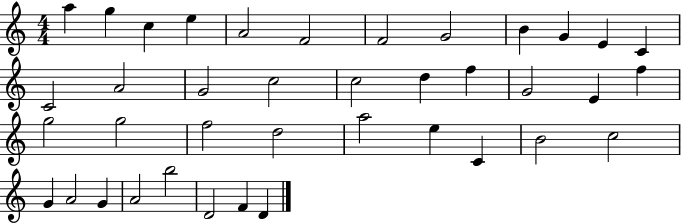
A5/q G5/q C5/q E5/q A4/h F4/h F4/h G4/h B4/q G4/q E4/q C4/q C4/h A4/h G4/h C5/h C5/h D5/q F5/q G4/h E4/q F5/q G5/h G5/h F5/h D5/h A5/h E5/q C4/q B4/h C5/h G4/q A4/h G4/q A4/h B5/h D4/h F4/q D4/q